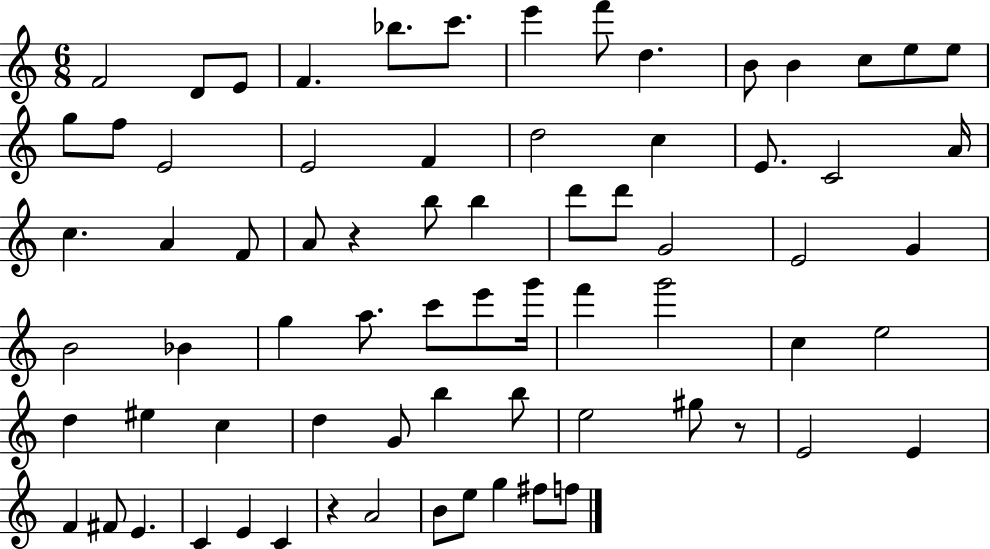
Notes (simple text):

F4/h D4/e E4/e F4/q. Bb5/e. C6/e. E6/q F6/e D5/q. B4/e B4/q C5/e E5/e E5/e G5/e F5/e E4/h E4/h F4/q D5/h C5/q E4/e. C4/h A4/s C5/q. A4/q F4/e A4/e R/q B5/e B5/q D6/e D6/e G4/h E4/h G4/q B4/h Bb4/q G5/q A5/e. C6/e E6/e G6/s F6/q G6/h C5/q E5/h D5/q E#5/q C5/q D5/q G4/e B5/q B5/e E5/h G#5/e R/e E4/h E4/q F4/q F#4/e E4/q. C4/q E4/q C4/q R/q A4/h B4/e E5/e G5/q F#5/e F5/e